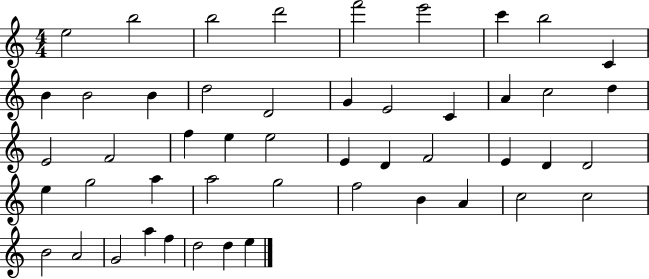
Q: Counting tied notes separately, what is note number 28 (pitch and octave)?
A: F4